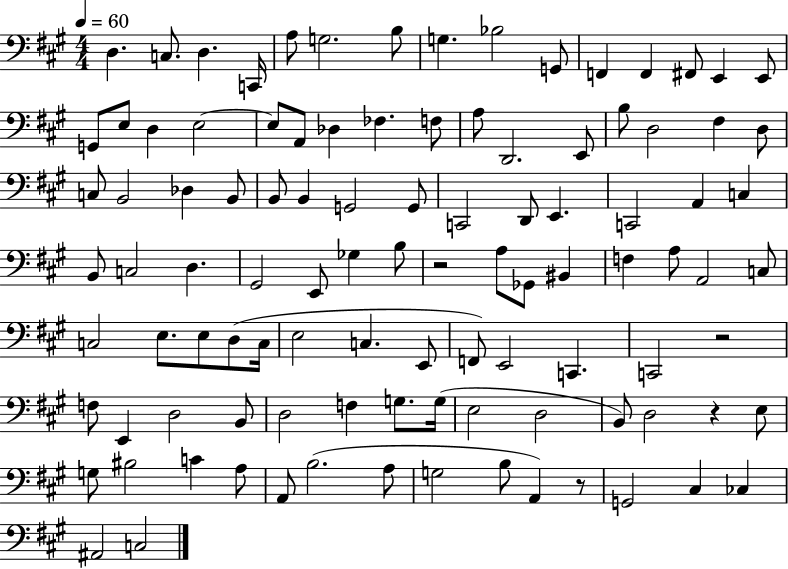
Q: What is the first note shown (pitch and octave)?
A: D3